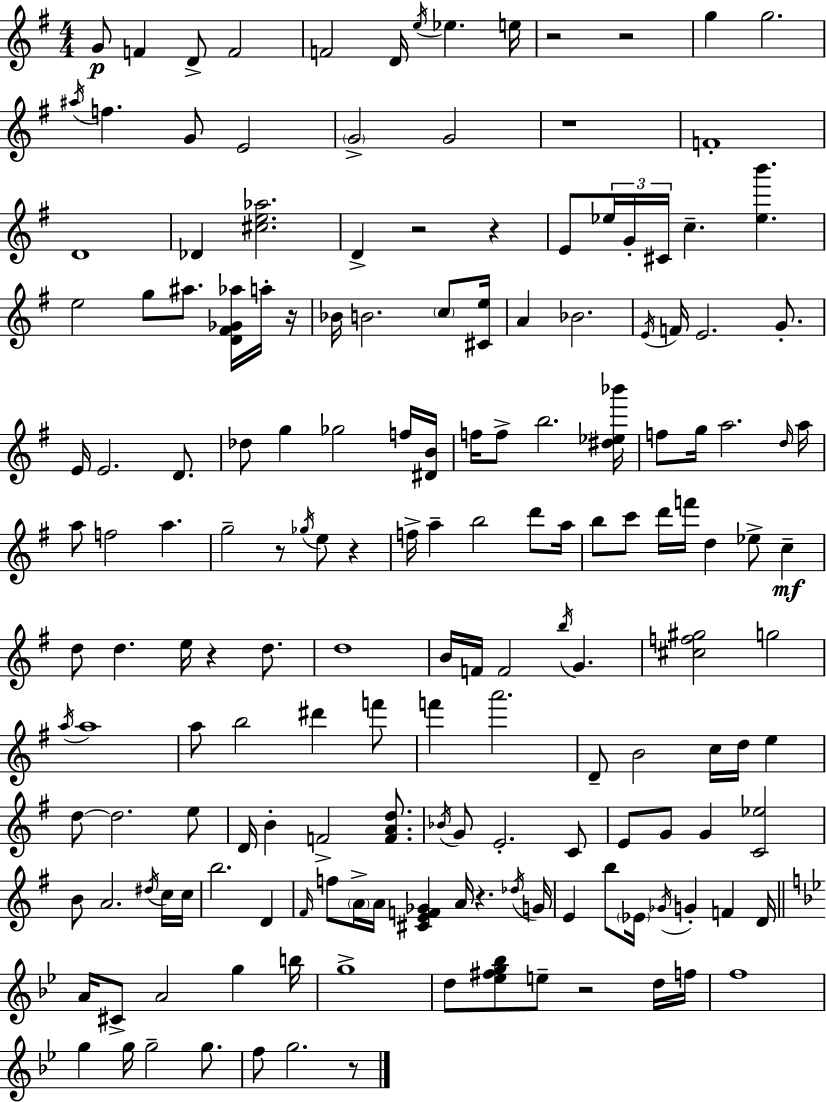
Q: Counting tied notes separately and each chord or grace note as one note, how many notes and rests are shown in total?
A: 170